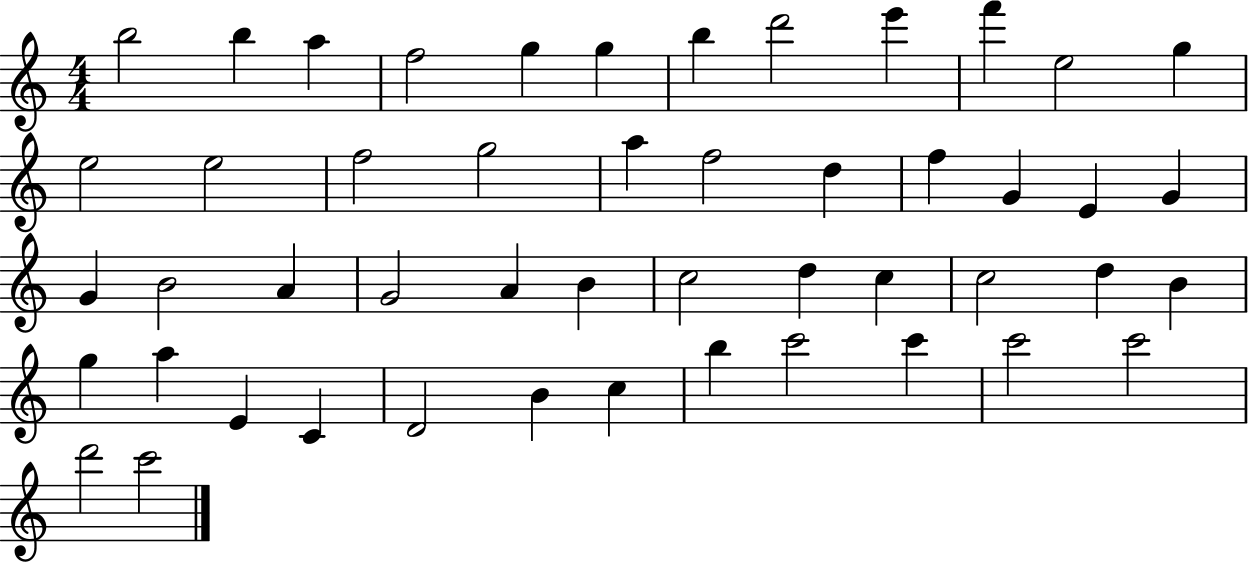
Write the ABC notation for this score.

X:1
T:
M:4/4
L:1/8
K:C
b4 b2 a2 | f4 g2 g2 | b2 d'4 e'2 | f'2 e4 g2 |
e4 e4 | f4 g4 | a2 f4 d2 | f2 G2 E2 G2 |
G2 B4 A2 | G4 A2 B2 | c4 d2 c2 | c4 d2 B2 |
g2 a2 E2 C2 | D4 B2 c2 | b2 c'4 c'2 | c'4 c'4 |
d'4 c'4 |]